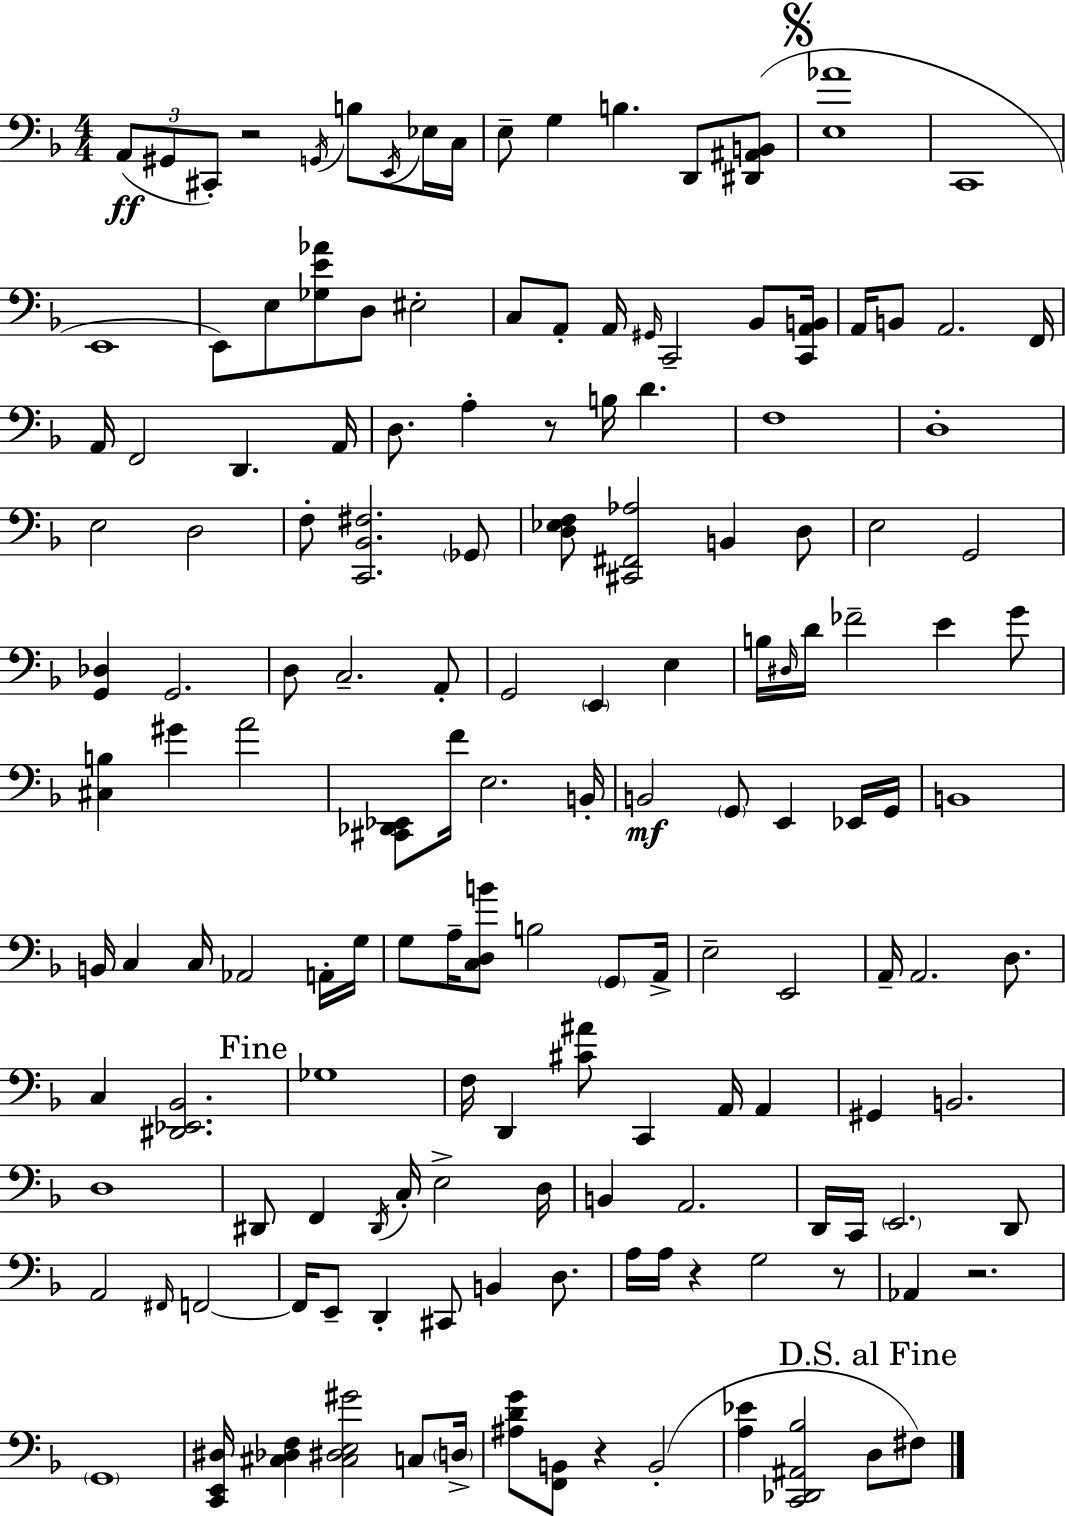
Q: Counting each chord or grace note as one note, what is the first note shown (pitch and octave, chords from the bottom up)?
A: A2